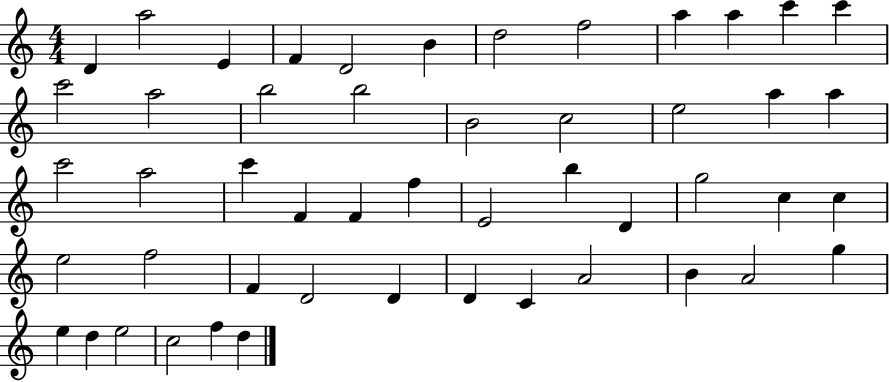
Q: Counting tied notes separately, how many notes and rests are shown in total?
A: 50